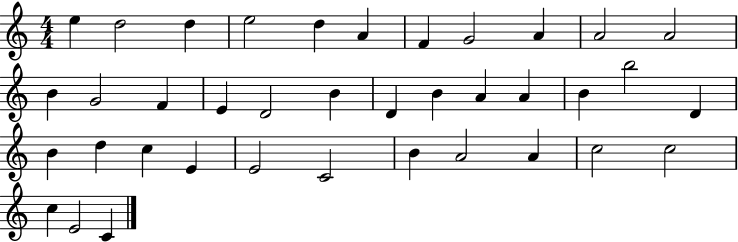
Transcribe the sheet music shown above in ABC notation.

X:1
T:
M:4/4
L:1/8
K:C
e2 d4 d2 | e4 d2 A2 | F2 G4 A2 | A4 A4 |
B2 G4 F2 | E2 D4 B2 | D2 B2 A2 A2 | B2 b4 D2 |
B2 d2 c2 E2 | E4 C4 | B2 A4 A2 | c4 c4 |
c2 E4 C2 |]